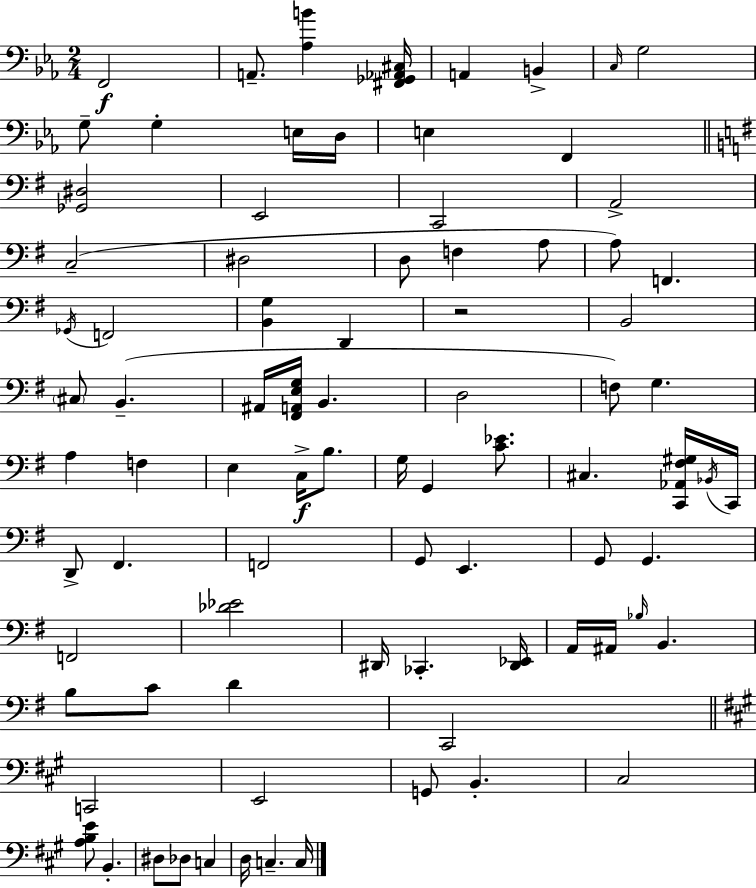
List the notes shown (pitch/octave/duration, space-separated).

F2/h A2/e. [Ab3,B4]/q [F#2,Gb2,Ab2,C#3]/s A2/q B2/q {C3/s} G3/h G3/e G3/q E3/s D3/s E3/q F2/q [Gb2,D#3]/h E2/h C2/h A2/h C3/h D#3/h D3/e F3/q A3/e A3/e F2/q. {Gb2/s} F2/h [B2,G3]/q D2/q R/h B2/h C#3/e B2/q. A#2/s [F#2,A2,E3,G3]/s B2/q. D3/h F3/e G3/q. A3/q F3/q E3/q C3/s B3/e. G3/s G2/q [C4,Eb4]/e. C#3/q. [C2,Ab2,F#3,G#3]/s {Bb2/s} C2/s D2/e F#2/q. F2/h G2/e E2/q. G2/e G2/q. F2/h [Db4,Eb4]/h D#2/s Cb2/q. [D#2,Eb2]/s A2/s A#2/s {Bb3/s} B2/q. B3/e C4/e D4/q C2/h C2/h E2/h G2/e B2/q. C#3/h [A3,B3,E4]/e B2/q. D#3/e Db3/e C3/q D3/s C3/q. C3/s